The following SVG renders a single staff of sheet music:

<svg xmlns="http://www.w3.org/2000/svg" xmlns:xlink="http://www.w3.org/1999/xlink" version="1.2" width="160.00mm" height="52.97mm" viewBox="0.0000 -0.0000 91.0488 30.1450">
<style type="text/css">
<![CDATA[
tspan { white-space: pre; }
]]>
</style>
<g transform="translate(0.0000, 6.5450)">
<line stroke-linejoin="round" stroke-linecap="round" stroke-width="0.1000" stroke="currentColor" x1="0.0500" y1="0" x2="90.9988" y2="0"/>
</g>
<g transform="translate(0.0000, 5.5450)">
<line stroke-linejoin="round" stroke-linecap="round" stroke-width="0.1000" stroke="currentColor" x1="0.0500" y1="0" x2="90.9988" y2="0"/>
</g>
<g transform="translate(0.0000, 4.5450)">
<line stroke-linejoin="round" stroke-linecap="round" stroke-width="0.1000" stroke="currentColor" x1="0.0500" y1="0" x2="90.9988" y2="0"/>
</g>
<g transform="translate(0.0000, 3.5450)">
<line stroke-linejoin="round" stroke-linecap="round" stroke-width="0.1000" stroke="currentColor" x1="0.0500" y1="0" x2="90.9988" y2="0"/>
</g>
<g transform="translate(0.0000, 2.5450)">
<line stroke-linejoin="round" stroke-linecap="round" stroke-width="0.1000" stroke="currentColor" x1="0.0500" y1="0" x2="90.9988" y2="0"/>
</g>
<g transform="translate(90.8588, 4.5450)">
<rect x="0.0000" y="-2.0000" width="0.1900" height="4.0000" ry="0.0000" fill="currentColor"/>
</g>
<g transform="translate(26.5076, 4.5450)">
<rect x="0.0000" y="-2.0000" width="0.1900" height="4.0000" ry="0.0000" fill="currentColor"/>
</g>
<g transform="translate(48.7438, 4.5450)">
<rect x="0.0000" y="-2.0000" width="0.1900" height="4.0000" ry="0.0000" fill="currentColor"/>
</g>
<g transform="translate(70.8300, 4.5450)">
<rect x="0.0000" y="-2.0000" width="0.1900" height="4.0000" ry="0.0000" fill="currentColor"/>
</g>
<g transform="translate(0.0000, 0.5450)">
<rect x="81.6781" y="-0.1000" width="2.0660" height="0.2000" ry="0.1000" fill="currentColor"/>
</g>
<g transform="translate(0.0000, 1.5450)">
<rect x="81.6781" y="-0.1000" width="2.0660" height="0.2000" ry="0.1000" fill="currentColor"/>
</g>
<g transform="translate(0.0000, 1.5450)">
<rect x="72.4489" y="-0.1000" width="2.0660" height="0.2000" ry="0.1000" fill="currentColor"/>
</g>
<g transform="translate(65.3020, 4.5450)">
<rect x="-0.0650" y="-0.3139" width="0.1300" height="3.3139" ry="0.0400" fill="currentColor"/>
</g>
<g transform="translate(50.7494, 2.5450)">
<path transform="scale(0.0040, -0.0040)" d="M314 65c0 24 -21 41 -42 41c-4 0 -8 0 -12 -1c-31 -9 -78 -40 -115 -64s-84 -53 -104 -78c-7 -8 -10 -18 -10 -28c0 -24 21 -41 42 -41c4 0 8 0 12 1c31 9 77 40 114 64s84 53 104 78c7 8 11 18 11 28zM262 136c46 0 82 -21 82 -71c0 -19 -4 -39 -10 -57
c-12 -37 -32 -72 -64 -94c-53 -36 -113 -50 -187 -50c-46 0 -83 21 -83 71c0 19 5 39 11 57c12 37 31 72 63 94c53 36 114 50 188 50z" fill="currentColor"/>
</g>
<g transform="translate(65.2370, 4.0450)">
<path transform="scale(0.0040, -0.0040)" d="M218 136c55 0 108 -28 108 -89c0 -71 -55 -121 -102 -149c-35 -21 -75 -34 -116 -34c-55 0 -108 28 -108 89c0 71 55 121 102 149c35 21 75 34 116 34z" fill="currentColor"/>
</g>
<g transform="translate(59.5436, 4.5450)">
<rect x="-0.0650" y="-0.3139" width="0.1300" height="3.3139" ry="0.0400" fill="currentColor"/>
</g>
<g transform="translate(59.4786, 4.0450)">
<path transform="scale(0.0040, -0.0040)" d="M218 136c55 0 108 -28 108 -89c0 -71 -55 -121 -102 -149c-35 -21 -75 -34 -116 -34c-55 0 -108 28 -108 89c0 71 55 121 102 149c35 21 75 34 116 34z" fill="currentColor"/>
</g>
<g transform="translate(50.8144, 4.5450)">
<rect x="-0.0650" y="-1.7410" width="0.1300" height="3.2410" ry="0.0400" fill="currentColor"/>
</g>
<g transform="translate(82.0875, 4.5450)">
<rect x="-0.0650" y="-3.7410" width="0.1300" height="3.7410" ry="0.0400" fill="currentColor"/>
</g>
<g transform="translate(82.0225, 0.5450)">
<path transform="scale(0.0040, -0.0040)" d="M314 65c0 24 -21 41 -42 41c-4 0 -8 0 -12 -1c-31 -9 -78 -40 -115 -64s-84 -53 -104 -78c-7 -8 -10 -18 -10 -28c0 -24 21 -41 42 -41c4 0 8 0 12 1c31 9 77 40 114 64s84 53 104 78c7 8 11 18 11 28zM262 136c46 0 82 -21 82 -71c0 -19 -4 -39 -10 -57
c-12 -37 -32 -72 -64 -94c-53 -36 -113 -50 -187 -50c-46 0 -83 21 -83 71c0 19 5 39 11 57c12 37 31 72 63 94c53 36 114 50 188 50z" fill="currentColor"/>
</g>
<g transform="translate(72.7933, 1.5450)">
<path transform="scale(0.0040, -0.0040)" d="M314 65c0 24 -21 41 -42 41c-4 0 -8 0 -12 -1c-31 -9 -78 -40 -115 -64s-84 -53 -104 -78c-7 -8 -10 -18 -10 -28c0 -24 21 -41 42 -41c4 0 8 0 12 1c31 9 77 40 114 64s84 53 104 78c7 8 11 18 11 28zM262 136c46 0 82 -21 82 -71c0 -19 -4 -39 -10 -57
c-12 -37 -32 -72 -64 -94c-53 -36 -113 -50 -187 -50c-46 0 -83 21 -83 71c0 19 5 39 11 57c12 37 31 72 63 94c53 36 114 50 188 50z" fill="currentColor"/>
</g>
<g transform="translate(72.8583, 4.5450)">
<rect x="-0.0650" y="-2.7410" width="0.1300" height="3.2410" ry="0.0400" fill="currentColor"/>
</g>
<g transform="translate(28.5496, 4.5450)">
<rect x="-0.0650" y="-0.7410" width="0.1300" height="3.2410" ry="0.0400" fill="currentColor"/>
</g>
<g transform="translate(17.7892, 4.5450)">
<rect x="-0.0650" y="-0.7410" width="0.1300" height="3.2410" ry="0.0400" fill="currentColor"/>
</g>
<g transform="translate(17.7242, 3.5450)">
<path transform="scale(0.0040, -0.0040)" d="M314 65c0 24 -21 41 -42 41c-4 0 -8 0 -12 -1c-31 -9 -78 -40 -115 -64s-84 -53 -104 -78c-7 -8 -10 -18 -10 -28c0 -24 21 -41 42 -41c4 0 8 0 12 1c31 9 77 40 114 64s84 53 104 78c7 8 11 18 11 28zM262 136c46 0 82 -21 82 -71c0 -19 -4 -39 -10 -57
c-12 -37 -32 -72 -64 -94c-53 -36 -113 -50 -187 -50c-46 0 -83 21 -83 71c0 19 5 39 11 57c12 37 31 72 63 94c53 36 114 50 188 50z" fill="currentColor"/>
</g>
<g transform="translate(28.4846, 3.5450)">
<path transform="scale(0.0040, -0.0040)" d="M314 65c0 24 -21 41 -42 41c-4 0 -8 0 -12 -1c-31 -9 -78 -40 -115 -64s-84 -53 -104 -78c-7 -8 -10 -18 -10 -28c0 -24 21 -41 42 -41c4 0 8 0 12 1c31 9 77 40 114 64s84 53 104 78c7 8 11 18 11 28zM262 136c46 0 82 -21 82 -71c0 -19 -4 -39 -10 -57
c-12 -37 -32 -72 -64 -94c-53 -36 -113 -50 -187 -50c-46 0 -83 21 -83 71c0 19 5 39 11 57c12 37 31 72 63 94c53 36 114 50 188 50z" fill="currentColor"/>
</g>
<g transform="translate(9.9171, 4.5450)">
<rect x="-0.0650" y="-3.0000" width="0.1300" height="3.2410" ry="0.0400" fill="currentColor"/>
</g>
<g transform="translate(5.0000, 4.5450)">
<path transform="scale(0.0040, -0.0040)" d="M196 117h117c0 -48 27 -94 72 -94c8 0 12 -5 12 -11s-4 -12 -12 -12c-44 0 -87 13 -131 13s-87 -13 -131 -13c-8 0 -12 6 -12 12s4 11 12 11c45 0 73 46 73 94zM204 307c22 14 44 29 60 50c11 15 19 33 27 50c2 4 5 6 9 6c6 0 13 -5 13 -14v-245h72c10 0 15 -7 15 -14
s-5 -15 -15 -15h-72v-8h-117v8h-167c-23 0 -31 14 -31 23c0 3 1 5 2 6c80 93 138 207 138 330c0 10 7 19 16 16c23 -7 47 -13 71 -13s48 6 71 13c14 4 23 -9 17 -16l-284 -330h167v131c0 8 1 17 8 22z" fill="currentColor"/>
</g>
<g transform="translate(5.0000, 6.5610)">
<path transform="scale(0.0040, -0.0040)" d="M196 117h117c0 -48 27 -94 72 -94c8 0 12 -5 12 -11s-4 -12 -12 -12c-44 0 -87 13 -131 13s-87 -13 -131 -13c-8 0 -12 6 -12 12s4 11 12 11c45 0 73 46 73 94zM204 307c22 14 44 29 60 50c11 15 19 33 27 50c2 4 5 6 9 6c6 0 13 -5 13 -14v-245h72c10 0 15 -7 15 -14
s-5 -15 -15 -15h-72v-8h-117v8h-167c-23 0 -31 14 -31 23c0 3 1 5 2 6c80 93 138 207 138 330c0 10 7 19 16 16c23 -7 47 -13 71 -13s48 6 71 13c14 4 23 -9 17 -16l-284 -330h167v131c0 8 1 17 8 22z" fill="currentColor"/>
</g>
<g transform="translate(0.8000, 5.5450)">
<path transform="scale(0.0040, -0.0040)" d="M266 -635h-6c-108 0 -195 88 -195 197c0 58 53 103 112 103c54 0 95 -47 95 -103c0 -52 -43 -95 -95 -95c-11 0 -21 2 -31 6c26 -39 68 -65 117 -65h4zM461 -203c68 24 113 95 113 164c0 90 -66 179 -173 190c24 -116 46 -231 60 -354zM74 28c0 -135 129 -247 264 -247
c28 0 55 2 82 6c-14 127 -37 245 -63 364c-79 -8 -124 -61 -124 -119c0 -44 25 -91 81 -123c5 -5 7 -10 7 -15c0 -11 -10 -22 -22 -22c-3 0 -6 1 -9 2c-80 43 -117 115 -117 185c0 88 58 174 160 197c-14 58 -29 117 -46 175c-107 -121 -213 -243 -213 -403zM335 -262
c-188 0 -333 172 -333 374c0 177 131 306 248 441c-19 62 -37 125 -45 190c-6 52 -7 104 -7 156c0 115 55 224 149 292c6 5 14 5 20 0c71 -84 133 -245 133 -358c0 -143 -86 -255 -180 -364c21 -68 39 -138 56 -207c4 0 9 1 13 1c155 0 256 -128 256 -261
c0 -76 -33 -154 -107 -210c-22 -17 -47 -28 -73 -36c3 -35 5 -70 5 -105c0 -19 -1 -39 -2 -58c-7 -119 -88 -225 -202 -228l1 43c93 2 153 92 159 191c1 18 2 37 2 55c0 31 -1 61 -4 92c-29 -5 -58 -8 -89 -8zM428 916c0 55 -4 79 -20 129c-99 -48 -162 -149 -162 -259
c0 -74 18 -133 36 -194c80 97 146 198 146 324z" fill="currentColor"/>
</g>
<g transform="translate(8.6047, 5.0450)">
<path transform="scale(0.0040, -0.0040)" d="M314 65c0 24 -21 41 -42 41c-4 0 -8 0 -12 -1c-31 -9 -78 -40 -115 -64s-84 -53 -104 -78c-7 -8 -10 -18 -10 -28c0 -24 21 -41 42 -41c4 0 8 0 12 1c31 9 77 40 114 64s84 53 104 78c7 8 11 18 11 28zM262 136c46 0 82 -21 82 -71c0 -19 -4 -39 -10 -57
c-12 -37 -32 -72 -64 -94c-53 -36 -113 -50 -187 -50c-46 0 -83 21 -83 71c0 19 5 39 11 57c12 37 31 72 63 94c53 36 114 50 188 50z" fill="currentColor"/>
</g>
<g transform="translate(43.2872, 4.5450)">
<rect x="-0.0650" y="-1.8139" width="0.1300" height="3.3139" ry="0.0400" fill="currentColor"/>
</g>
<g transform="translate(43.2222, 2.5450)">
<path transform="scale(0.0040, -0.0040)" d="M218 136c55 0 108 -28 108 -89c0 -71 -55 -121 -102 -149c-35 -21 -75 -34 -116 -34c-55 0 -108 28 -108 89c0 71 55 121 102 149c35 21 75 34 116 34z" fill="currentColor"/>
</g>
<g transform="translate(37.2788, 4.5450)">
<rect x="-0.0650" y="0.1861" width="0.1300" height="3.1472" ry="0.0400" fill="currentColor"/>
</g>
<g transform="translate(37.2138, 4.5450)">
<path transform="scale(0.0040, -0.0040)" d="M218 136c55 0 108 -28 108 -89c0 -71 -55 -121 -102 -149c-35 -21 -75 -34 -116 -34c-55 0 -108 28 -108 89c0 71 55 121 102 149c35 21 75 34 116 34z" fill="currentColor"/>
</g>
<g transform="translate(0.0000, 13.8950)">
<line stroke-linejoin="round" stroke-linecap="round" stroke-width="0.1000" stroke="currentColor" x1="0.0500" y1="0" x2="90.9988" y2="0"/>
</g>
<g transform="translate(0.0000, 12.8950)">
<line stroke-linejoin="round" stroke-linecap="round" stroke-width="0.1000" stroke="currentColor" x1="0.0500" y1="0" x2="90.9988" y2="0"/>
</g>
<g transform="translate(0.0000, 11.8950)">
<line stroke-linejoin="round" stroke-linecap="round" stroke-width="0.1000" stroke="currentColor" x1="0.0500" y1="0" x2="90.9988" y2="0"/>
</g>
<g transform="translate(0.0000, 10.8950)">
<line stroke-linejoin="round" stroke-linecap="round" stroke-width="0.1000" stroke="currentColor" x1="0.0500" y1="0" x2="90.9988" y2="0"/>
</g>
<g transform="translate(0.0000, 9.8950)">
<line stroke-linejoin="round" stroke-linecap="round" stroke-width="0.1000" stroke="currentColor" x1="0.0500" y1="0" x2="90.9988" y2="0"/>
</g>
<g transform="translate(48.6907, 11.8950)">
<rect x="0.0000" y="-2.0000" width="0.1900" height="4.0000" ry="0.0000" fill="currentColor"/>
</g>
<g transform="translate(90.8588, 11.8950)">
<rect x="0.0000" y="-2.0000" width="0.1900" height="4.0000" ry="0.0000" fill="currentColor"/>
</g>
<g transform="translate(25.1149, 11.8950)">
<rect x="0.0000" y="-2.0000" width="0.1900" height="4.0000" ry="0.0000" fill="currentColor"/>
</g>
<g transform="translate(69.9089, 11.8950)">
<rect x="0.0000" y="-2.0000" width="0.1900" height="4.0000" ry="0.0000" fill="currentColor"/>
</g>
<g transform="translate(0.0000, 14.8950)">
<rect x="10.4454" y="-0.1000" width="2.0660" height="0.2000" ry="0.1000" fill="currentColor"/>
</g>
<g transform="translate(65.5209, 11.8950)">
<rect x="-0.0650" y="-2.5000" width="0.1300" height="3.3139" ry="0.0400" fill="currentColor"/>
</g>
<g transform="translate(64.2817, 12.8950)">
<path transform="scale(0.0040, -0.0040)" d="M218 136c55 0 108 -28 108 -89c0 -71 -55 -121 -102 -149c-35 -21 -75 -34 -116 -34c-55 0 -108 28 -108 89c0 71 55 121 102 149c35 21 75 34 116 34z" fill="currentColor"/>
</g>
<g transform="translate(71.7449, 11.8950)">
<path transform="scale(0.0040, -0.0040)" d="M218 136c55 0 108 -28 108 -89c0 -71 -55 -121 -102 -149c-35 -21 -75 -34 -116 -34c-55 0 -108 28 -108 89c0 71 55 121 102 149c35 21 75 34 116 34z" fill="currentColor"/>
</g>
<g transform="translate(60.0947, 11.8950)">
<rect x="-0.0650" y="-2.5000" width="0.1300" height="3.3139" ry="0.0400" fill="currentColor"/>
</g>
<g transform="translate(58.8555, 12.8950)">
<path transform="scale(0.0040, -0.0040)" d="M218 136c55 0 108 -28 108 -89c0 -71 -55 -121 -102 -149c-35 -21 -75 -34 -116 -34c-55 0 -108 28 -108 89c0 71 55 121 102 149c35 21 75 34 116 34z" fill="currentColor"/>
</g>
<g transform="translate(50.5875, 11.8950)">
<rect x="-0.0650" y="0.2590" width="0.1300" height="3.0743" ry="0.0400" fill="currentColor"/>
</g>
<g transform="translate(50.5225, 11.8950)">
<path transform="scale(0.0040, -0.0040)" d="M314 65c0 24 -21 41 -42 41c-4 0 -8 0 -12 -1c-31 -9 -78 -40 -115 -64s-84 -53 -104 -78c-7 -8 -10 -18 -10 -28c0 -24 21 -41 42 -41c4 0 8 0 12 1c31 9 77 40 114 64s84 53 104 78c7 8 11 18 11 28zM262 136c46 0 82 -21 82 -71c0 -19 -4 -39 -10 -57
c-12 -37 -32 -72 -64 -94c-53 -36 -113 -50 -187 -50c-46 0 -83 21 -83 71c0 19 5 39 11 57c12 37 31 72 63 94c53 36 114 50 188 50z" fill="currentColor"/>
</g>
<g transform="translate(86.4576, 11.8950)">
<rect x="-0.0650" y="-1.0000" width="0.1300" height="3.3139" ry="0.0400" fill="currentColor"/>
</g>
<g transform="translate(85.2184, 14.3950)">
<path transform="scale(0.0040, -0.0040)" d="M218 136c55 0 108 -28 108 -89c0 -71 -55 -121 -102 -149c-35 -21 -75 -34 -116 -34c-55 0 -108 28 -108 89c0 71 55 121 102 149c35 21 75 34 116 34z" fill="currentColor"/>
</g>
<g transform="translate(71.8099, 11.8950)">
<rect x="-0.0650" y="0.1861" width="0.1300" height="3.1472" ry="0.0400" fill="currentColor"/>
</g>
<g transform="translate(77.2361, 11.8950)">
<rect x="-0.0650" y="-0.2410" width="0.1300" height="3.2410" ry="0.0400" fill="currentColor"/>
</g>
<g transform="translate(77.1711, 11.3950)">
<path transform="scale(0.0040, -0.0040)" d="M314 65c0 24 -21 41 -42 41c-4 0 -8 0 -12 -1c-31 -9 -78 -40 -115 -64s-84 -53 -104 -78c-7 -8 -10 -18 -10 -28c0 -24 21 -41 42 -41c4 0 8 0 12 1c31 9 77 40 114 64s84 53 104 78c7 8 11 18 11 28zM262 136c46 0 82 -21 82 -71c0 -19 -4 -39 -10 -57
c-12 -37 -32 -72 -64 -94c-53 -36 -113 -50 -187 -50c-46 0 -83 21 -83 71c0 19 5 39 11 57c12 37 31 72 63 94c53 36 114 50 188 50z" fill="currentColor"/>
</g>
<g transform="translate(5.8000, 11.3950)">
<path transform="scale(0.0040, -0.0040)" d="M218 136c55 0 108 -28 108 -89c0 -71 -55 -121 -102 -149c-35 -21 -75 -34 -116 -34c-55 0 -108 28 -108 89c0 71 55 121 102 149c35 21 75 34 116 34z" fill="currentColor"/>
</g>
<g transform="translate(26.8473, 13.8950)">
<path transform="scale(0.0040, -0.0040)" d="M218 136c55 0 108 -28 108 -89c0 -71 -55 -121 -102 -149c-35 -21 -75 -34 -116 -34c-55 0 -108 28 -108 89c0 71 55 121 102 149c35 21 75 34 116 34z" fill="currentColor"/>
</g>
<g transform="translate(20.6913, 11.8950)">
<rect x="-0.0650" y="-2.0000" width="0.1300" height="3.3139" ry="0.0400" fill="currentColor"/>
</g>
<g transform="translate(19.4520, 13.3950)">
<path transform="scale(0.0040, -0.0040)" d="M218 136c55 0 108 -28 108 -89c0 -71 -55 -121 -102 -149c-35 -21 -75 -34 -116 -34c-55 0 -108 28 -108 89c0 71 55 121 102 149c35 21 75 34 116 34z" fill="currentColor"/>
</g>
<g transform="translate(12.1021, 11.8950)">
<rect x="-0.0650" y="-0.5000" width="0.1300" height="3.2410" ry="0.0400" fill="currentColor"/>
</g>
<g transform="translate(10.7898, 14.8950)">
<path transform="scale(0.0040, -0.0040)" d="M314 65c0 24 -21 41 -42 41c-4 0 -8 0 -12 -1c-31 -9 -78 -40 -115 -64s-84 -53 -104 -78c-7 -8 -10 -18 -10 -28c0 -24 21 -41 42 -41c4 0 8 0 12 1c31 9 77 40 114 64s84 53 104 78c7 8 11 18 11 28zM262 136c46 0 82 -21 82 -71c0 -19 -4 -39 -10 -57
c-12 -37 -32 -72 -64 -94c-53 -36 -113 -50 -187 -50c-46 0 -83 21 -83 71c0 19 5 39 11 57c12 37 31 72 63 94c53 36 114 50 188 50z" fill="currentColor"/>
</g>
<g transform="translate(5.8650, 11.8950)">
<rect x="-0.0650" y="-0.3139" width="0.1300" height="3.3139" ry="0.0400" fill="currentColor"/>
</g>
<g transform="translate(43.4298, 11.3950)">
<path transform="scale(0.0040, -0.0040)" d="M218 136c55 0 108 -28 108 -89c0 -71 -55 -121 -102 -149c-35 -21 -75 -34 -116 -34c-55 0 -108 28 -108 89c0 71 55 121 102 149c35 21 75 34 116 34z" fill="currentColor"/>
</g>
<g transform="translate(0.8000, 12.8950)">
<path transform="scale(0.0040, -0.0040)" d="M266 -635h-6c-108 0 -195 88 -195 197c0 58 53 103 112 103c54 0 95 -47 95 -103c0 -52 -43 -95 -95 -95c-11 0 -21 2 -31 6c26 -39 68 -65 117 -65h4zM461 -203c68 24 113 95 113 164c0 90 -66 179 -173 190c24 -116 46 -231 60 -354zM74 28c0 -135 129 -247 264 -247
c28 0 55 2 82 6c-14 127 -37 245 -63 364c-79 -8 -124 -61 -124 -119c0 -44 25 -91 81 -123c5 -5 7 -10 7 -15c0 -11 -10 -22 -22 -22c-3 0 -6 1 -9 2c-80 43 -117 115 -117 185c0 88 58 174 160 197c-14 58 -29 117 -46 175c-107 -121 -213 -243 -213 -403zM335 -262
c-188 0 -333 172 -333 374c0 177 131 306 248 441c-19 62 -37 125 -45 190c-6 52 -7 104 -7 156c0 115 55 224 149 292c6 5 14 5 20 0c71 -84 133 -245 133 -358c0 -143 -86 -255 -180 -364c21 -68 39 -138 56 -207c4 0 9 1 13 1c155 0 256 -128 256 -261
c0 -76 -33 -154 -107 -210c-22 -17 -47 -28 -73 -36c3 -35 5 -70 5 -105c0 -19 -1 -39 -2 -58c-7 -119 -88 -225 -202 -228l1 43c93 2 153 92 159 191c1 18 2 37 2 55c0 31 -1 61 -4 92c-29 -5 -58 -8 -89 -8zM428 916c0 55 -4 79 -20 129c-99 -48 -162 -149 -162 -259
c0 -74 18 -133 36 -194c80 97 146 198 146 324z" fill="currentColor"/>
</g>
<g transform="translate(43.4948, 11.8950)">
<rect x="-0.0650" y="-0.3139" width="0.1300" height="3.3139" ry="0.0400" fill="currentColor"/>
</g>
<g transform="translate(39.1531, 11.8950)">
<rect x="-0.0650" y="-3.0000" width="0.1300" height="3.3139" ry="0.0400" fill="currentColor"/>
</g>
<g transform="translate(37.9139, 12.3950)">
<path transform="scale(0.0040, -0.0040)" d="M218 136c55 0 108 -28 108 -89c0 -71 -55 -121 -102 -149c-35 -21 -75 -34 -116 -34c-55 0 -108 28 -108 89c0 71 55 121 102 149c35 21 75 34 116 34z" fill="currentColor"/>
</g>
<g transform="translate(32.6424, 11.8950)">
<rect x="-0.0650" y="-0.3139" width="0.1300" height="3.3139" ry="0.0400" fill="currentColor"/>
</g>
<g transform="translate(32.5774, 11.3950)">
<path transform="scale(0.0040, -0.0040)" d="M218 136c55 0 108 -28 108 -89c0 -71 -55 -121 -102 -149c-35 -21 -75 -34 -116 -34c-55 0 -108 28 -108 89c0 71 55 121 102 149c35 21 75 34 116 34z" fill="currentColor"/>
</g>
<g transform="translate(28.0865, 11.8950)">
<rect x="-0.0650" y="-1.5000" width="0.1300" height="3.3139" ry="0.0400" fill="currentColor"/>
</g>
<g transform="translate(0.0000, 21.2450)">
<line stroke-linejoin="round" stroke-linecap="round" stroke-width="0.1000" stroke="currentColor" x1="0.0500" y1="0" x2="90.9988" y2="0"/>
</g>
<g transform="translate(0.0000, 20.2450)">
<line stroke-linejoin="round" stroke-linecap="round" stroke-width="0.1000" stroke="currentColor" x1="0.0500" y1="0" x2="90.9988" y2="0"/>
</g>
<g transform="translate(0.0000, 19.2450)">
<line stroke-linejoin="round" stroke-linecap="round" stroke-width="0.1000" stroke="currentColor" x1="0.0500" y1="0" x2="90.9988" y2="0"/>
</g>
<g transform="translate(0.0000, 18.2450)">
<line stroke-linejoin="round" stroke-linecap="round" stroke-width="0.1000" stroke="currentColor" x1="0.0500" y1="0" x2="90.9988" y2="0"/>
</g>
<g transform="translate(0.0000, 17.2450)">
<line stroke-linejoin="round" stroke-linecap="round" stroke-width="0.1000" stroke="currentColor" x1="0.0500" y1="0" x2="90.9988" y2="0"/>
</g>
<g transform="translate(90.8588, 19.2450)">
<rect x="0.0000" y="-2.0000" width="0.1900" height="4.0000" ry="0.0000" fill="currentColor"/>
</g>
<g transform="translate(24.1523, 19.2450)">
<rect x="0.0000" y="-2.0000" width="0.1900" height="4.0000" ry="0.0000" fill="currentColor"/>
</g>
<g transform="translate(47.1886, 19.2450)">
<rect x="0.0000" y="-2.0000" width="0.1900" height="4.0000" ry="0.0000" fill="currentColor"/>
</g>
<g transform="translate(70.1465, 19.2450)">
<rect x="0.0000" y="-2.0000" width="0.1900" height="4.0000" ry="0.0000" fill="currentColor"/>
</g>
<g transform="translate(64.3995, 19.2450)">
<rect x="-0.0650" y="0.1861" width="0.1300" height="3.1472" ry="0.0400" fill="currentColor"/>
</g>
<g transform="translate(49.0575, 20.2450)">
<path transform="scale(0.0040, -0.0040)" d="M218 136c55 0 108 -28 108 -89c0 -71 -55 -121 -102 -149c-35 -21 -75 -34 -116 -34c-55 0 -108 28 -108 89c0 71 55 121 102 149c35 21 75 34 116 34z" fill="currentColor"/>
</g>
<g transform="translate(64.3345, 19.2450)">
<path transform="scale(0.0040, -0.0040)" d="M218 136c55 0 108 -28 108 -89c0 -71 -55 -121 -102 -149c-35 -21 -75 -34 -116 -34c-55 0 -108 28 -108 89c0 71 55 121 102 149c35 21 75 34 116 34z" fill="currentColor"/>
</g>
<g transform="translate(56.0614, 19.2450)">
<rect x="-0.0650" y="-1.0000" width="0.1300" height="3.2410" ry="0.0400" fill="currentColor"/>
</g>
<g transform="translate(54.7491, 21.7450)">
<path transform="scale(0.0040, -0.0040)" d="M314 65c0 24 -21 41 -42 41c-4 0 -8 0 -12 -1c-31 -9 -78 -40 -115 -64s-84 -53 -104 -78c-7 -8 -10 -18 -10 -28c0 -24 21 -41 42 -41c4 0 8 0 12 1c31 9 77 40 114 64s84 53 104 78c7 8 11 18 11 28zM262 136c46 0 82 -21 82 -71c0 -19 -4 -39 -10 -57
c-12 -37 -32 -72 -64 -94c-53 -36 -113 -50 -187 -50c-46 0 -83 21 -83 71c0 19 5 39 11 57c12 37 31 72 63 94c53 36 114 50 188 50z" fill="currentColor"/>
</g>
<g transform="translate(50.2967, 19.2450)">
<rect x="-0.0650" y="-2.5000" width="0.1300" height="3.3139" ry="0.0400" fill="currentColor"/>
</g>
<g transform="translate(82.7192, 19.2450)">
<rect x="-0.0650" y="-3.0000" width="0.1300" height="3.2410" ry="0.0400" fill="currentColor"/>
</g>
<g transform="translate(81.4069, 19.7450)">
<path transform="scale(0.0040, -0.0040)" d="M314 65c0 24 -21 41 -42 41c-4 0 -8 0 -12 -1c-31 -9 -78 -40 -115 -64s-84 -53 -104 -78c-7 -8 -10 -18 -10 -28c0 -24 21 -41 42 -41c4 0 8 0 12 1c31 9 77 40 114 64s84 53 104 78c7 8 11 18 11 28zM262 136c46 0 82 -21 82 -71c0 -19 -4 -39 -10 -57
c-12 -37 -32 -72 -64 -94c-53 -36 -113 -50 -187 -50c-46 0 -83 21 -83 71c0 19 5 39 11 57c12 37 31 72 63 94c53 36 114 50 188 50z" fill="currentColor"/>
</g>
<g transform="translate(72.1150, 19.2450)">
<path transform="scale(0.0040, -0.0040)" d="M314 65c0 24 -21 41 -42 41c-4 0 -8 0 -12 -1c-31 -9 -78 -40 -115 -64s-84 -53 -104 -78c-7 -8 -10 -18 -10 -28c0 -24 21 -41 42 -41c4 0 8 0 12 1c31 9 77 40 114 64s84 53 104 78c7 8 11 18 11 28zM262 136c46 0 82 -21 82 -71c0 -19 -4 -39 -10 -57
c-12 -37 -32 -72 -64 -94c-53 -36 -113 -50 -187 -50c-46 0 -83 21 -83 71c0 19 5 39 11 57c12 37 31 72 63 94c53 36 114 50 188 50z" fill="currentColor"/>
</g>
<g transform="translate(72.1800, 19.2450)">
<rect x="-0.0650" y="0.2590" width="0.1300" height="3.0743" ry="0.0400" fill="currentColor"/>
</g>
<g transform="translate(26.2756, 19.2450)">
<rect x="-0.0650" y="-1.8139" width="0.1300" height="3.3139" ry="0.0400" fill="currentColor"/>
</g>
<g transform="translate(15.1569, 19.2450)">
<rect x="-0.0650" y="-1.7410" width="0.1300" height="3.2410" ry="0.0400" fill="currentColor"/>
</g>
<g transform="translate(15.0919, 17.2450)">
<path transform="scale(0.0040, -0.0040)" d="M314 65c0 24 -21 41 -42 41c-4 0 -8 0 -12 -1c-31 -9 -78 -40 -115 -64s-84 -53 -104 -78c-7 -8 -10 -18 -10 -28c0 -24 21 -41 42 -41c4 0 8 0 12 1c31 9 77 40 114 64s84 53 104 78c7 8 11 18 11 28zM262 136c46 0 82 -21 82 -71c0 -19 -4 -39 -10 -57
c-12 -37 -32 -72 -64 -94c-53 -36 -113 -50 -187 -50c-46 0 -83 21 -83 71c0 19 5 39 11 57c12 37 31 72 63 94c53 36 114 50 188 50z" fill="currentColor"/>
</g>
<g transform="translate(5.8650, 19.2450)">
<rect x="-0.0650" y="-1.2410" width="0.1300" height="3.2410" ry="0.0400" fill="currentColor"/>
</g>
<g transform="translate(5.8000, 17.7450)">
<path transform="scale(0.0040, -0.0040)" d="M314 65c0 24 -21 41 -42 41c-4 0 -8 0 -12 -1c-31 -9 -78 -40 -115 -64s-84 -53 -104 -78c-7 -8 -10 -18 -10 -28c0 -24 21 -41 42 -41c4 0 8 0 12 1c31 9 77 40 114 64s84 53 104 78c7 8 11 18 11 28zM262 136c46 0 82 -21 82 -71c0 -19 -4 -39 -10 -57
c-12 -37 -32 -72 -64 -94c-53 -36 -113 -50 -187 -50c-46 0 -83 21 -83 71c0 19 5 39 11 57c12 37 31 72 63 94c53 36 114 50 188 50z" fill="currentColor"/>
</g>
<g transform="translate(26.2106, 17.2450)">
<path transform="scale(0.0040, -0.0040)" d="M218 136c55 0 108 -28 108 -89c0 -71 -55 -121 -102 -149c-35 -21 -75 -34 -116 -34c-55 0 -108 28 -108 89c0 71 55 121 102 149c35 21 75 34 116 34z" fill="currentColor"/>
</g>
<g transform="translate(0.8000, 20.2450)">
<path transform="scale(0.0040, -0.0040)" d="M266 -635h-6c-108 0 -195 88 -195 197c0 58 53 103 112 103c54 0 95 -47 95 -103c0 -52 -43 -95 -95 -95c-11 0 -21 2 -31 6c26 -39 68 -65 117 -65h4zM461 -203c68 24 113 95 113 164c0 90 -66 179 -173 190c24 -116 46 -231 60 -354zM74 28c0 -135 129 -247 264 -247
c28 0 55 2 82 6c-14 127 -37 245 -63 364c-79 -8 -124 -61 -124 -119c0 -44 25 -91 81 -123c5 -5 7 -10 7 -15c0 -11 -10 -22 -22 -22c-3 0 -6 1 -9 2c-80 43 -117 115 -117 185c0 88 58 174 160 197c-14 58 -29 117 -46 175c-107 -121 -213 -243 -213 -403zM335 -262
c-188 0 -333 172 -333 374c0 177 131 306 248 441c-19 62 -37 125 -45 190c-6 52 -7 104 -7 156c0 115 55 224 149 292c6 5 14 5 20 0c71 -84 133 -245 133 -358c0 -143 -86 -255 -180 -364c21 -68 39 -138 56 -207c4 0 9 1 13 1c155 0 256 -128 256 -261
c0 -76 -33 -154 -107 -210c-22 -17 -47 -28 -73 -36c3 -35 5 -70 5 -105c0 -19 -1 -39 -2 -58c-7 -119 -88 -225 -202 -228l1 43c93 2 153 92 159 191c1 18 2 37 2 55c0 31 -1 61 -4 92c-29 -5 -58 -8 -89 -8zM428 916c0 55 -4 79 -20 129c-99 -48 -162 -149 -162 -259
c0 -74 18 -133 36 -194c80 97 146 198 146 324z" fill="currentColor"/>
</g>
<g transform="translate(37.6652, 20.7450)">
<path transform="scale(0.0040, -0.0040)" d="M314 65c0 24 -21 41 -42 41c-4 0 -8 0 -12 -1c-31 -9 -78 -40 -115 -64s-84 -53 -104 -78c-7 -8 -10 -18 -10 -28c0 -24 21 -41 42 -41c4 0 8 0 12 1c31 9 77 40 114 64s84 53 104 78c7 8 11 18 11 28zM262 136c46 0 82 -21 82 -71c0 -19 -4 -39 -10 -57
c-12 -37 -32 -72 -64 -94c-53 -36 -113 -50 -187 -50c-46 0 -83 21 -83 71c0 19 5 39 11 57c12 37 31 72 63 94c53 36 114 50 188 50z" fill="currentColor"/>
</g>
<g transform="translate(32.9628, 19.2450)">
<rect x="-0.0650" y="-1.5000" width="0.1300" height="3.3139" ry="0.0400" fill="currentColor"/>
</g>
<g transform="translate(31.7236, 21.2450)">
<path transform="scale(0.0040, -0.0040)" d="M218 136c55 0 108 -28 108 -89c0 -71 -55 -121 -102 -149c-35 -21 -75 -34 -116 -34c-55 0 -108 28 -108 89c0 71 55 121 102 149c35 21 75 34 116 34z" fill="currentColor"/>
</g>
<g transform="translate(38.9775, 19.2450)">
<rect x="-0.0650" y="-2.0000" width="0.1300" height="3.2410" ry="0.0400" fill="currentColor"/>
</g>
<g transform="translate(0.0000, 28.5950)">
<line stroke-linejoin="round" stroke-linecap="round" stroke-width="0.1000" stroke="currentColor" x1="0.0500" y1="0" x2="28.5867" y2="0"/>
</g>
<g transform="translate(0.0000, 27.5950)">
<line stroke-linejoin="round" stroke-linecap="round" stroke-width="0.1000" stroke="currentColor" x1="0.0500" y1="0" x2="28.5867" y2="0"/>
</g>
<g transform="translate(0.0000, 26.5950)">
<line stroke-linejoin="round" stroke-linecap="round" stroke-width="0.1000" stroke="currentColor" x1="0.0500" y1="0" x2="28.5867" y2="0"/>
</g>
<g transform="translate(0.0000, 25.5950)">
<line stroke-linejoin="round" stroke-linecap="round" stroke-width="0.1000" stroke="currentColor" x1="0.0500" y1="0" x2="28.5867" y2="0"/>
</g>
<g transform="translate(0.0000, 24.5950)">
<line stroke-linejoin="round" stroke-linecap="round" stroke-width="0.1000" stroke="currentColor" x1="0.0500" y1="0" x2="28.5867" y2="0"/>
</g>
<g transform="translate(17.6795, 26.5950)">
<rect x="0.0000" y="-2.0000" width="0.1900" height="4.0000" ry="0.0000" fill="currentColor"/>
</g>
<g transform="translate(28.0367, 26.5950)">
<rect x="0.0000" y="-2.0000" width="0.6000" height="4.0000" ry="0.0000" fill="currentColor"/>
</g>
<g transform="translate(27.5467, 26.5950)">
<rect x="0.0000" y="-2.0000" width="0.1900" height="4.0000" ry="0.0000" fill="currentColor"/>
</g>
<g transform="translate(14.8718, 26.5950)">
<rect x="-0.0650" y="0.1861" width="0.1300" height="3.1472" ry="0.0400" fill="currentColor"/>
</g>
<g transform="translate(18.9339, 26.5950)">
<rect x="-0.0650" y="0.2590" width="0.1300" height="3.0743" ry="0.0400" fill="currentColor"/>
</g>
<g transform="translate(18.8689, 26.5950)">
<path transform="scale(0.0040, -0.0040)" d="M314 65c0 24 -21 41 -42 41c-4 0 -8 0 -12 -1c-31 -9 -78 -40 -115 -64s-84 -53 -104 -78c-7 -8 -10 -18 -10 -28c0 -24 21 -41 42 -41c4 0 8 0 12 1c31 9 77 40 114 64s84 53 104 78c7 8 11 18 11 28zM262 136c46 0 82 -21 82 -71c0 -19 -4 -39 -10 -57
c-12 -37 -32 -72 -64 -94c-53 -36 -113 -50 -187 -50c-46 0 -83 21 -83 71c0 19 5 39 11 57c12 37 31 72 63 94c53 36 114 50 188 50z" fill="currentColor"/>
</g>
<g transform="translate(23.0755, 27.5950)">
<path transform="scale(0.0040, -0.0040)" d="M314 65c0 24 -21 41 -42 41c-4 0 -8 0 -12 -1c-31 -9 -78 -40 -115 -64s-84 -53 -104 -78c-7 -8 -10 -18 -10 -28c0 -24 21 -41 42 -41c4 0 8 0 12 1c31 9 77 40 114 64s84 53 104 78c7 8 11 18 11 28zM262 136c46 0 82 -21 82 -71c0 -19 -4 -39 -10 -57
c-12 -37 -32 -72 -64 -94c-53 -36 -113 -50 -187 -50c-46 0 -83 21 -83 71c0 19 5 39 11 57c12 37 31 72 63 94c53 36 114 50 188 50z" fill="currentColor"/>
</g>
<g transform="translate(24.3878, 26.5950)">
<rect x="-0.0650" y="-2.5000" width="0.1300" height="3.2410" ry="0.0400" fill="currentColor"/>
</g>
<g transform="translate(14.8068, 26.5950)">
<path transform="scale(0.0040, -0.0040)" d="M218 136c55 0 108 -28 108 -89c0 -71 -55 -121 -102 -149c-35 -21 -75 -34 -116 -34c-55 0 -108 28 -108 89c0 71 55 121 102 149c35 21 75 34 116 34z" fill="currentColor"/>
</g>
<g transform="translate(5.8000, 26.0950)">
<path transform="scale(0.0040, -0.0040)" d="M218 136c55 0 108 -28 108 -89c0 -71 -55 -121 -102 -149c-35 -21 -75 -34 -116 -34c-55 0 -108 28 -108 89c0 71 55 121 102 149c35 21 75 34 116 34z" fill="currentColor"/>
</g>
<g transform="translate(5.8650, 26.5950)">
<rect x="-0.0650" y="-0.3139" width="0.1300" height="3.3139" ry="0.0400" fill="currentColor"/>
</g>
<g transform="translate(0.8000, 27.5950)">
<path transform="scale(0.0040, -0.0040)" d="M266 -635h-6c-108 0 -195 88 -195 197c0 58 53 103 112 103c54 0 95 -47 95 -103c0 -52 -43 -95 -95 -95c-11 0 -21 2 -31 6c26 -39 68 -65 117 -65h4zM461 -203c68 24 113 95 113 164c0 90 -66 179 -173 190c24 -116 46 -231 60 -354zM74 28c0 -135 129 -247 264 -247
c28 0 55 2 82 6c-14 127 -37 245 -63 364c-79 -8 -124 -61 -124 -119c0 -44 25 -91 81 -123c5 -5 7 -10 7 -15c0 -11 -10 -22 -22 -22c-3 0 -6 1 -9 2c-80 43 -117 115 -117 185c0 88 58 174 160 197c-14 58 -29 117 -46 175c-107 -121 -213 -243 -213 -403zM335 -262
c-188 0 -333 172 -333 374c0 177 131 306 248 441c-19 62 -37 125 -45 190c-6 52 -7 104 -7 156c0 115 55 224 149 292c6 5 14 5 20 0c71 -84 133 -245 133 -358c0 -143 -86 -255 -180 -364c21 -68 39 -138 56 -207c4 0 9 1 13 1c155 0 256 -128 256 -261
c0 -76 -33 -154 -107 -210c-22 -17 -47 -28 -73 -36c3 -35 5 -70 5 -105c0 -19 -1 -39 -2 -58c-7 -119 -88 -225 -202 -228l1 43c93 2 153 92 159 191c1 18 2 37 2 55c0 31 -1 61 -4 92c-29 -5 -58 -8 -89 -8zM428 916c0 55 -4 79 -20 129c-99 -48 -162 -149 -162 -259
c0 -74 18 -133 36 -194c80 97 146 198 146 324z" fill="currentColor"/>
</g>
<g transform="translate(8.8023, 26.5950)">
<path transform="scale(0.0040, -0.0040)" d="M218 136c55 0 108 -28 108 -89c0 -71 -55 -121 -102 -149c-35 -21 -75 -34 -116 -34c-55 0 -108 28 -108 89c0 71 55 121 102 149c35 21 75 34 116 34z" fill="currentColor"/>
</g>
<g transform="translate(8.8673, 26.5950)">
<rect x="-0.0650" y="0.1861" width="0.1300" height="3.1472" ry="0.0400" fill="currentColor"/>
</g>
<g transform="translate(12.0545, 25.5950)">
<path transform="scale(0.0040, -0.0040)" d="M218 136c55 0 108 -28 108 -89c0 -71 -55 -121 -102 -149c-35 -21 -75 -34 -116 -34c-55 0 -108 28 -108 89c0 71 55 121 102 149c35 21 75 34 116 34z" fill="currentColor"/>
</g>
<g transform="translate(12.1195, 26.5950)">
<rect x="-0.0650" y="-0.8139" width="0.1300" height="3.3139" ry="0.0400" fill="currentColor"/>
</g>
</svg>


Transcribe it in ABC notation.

X:1
T:
M:4/4
L:1/8
K:C
A4 d4 | d4 B2 f2 | f4 c2 c2 | a4 c'4 |
c2 C4 F2 | E2 c2 A2 c2 | B4 G2 G2 | B2 c4 D2 |
e4 f4 | f2 E2 F4 | G2 D4 B2 | B4 A4 |
c2 B2 d2 B2 | B4 G4 |]